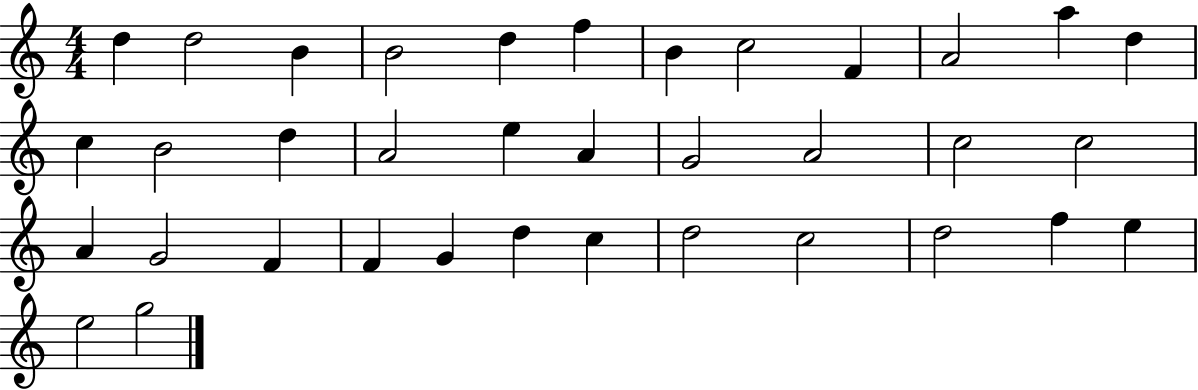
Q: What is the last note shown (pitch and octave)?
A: G5